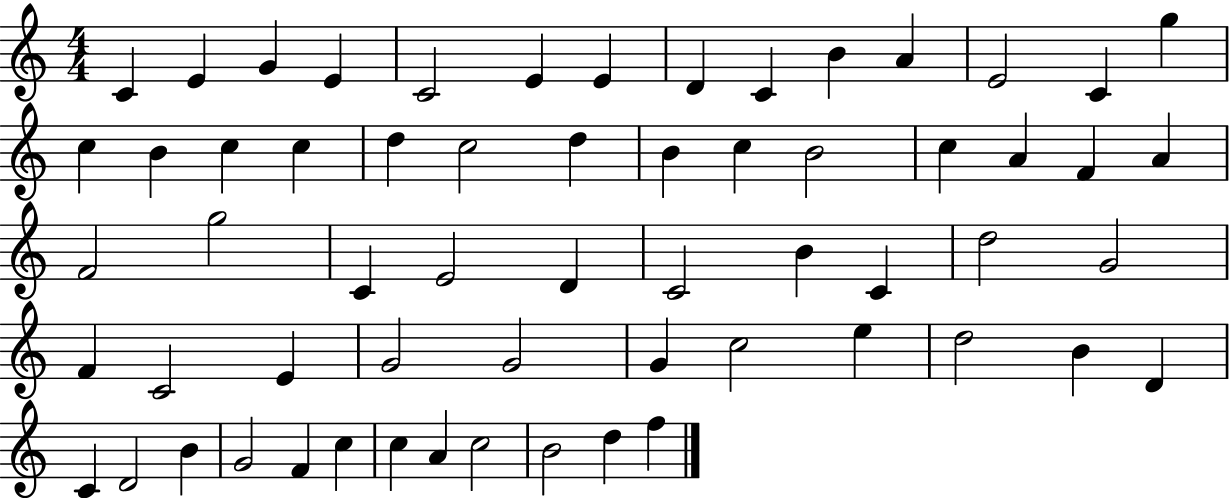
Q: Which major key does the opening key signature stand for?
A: C major